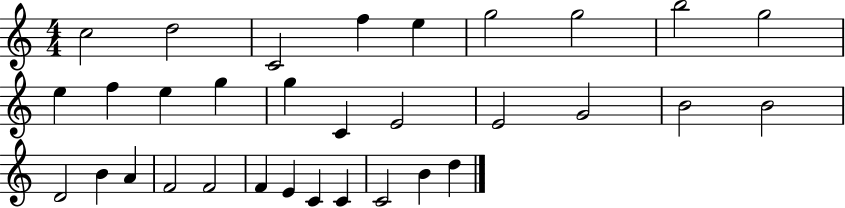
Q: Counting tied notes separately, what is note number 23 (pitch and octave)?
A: A4